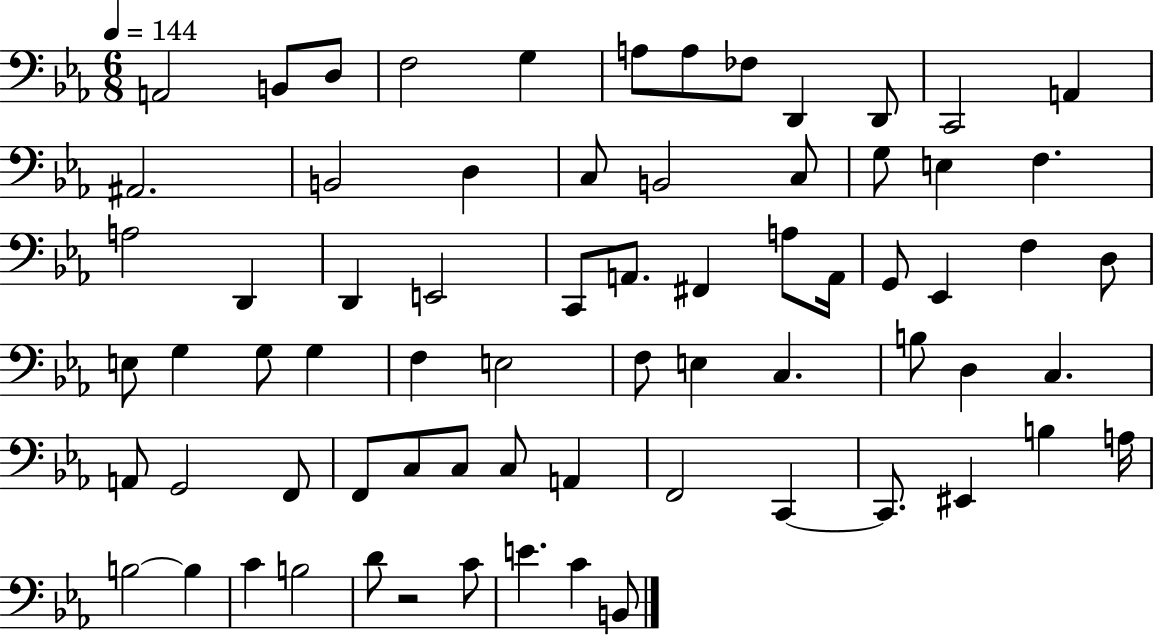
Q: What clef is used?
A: bass